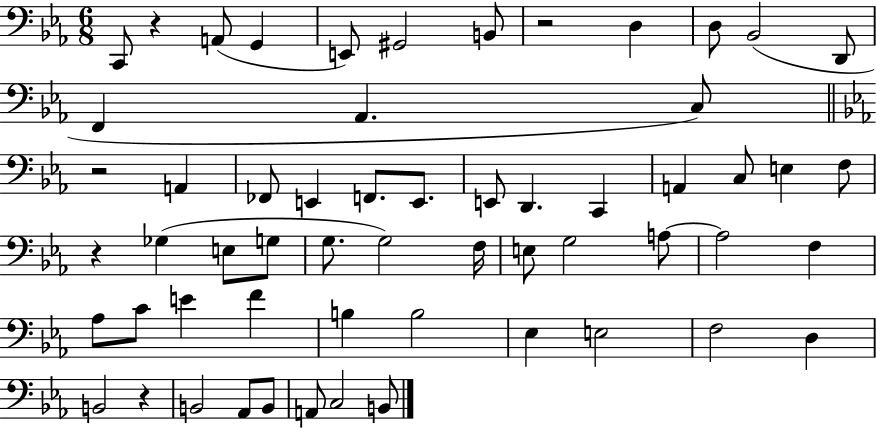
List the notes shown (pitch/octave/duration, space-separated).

C2/e R/q A2/e G2/q E2/e G#2/h B2/e R/h D3/q D3/e Bb2/h D2/e F2/q Ab2/q. C3/e R/h A2/q Fb2/e E2/q F2/e. E2/e. E2/e D2/q. C2/q A2/q C3/e E3/q F3/e R/q Gb3/q E3/e G3/e G3/e. G3/h F3/s E3/e G3/h A3/e A3/h F3/q Ab3/e C4/e E4/q F4/q B3/q B3/h Eb3/q E3/h F3/h D3/q B2/h R/q B2/h Ab2/e B2/e A2/e C3/h B2/e